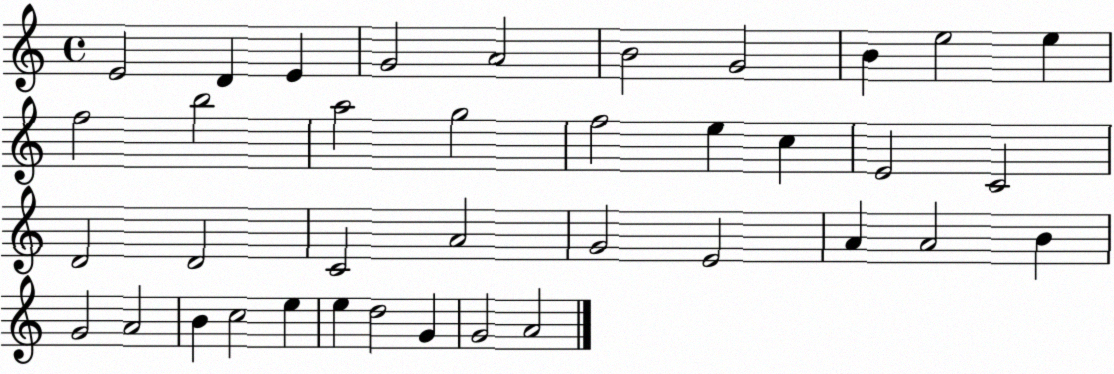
X:1
T:
M:C
L:1/8
K:C
E4 D2 E2 | G4 A4 | B4 G4 | B2 e4 e2 |
f4 b4 | a4 g4 | f4 e2 c2 | E4 C4 |
D4 D4 | C4 A4 | G4 E4 | A2 A4 B2 |
G4 A4 | B2 c4 e2 | e2 d4 G2 | G4 A4 |]